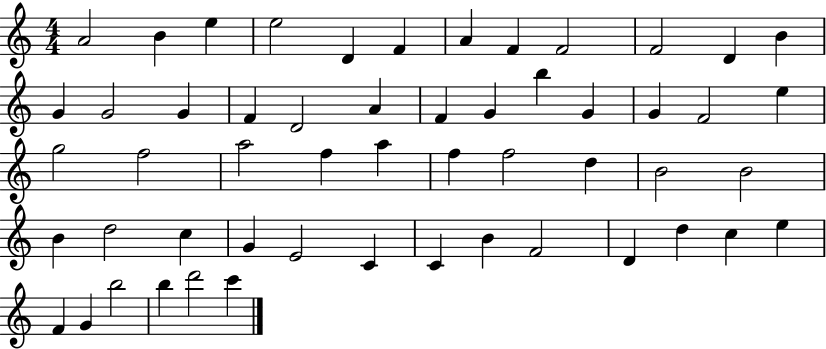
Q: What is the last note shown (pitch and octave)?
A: C6